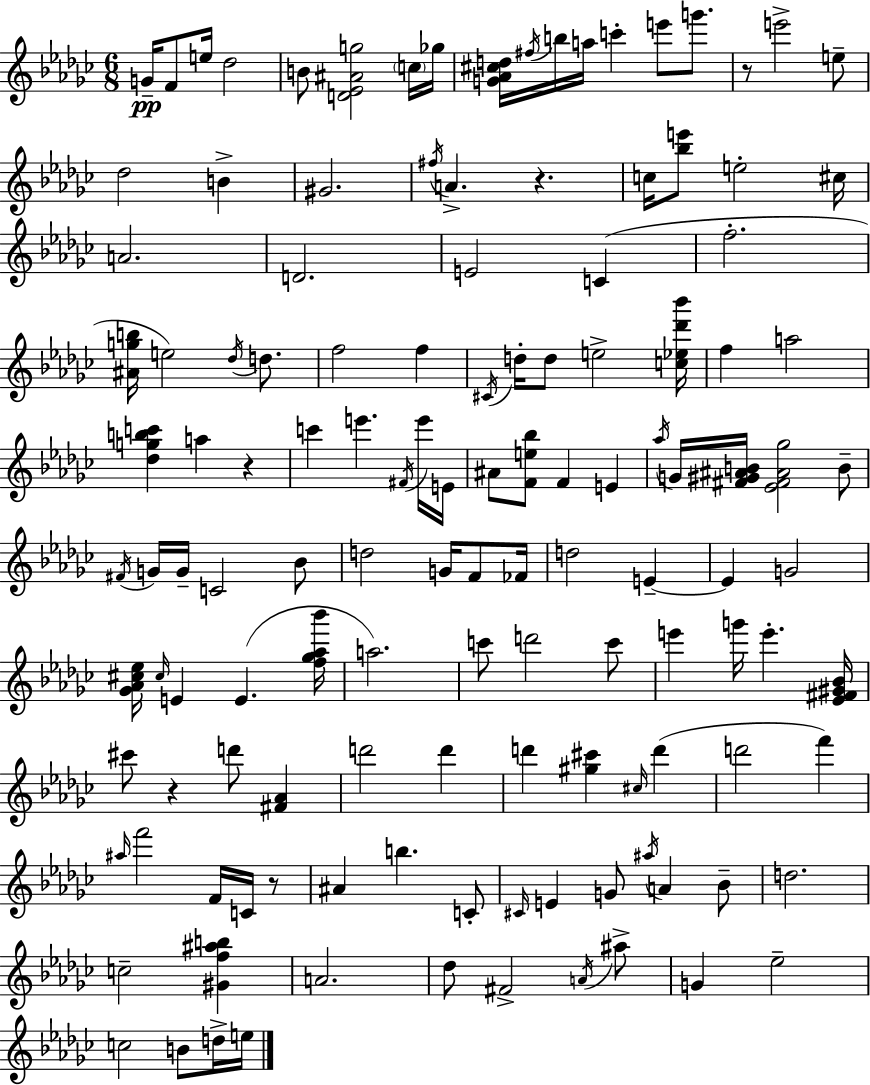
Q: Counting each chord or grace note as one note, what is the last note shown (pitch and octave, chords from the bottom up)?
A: E5